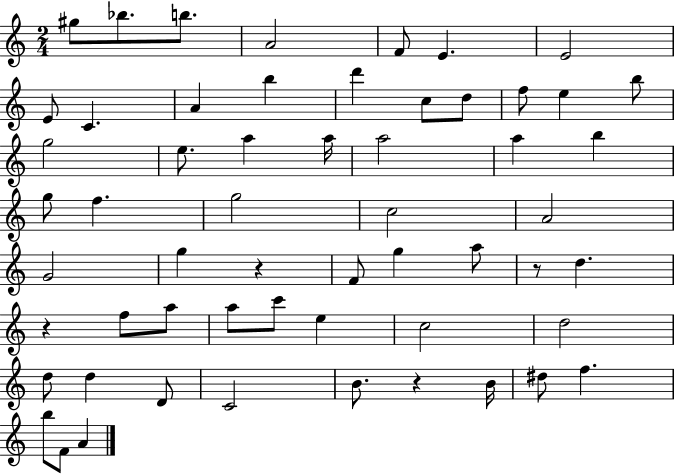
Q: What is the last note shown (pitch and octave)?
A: A4